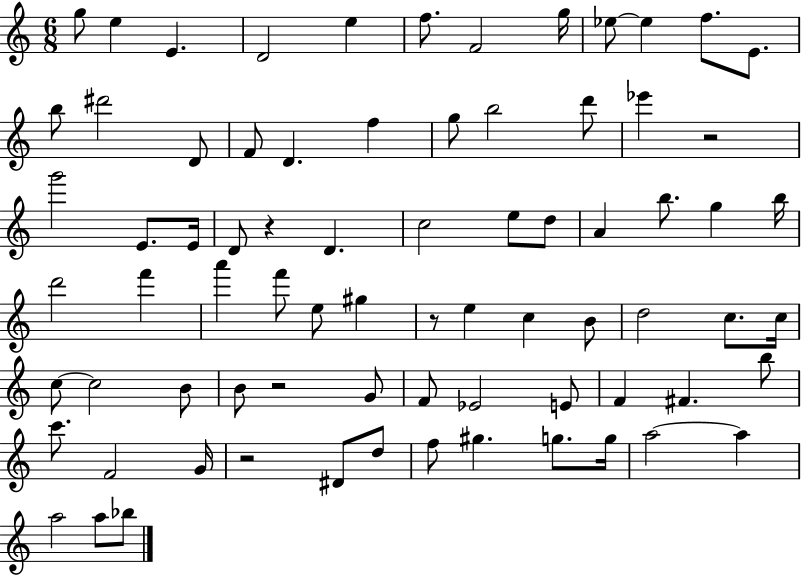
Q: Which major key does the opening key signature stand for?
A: C major